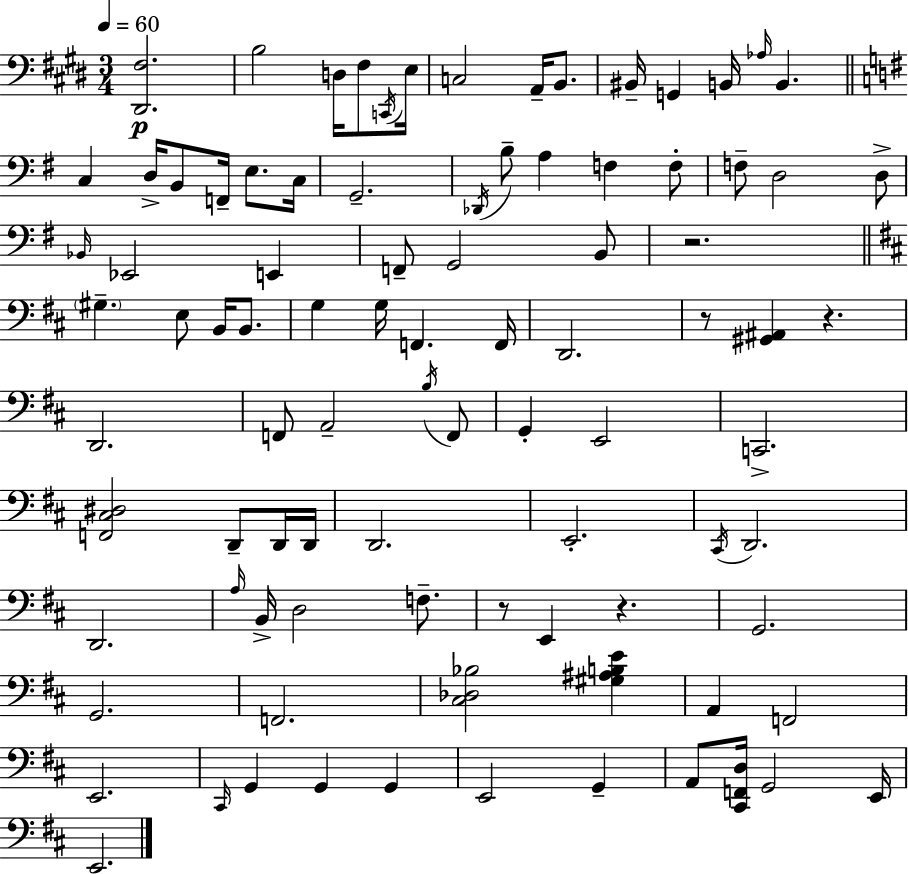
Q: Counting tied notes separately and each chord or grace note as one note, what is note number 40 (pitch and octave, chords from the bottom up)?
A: G3